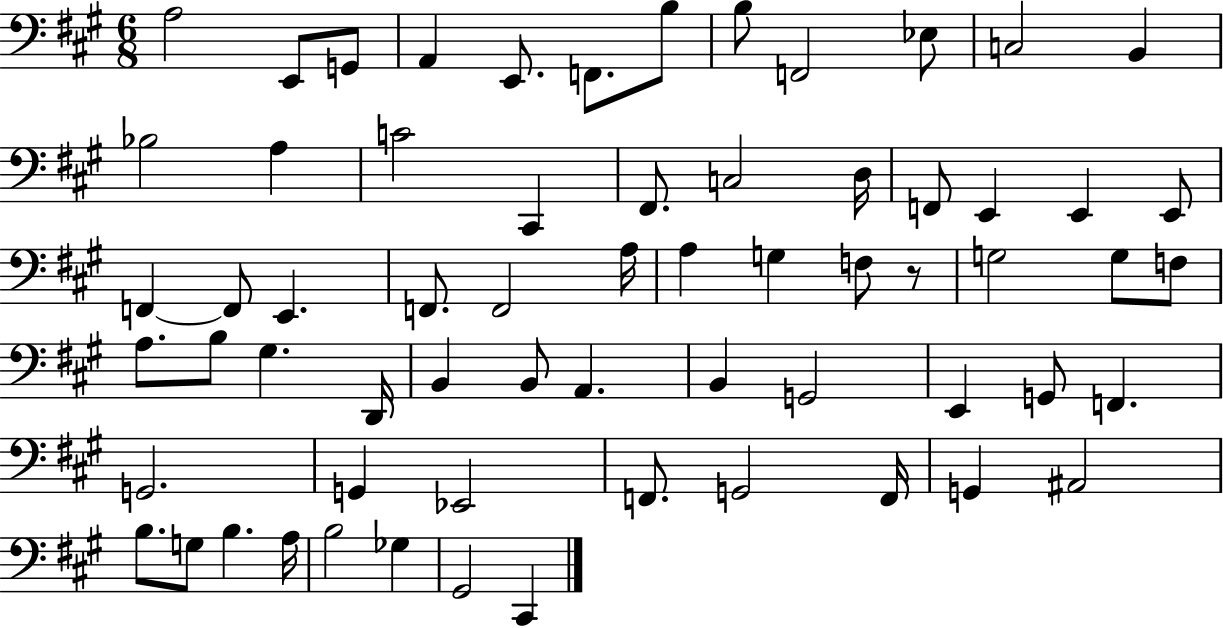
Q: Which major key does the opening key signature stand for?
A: A major